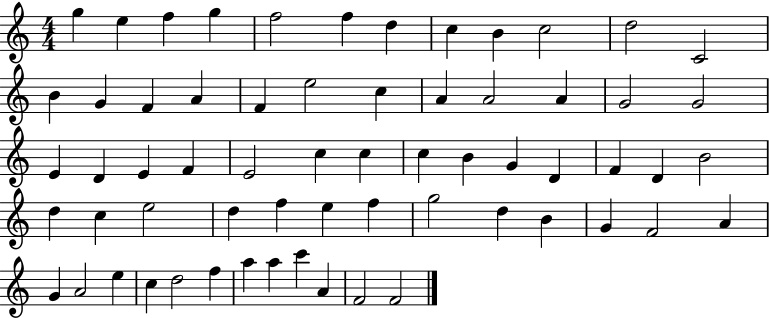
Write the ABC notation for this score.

X:1
T:
M:4/4
L:1/8
K:C
g2 e2 f2 g2 | f4 f2 d2 | c2 B2 c4 | d4 C4 |
B2 G2 F2 A2 | F2 e4 c2 | A2 A4 A2 | G4 G4 |
E2 D2 E2 F2 | E4 c2 c2 | c2 B2 G2 D2 | F2 D2 B4 |
d2 c2 e4 | d2 f2 e2 f2 | g4 d2 B2 | G2 F4 A2 |
G2 A4 e2 | c2 d4 f2 | a2 a2 c'2 A2 | F4 F4 |]